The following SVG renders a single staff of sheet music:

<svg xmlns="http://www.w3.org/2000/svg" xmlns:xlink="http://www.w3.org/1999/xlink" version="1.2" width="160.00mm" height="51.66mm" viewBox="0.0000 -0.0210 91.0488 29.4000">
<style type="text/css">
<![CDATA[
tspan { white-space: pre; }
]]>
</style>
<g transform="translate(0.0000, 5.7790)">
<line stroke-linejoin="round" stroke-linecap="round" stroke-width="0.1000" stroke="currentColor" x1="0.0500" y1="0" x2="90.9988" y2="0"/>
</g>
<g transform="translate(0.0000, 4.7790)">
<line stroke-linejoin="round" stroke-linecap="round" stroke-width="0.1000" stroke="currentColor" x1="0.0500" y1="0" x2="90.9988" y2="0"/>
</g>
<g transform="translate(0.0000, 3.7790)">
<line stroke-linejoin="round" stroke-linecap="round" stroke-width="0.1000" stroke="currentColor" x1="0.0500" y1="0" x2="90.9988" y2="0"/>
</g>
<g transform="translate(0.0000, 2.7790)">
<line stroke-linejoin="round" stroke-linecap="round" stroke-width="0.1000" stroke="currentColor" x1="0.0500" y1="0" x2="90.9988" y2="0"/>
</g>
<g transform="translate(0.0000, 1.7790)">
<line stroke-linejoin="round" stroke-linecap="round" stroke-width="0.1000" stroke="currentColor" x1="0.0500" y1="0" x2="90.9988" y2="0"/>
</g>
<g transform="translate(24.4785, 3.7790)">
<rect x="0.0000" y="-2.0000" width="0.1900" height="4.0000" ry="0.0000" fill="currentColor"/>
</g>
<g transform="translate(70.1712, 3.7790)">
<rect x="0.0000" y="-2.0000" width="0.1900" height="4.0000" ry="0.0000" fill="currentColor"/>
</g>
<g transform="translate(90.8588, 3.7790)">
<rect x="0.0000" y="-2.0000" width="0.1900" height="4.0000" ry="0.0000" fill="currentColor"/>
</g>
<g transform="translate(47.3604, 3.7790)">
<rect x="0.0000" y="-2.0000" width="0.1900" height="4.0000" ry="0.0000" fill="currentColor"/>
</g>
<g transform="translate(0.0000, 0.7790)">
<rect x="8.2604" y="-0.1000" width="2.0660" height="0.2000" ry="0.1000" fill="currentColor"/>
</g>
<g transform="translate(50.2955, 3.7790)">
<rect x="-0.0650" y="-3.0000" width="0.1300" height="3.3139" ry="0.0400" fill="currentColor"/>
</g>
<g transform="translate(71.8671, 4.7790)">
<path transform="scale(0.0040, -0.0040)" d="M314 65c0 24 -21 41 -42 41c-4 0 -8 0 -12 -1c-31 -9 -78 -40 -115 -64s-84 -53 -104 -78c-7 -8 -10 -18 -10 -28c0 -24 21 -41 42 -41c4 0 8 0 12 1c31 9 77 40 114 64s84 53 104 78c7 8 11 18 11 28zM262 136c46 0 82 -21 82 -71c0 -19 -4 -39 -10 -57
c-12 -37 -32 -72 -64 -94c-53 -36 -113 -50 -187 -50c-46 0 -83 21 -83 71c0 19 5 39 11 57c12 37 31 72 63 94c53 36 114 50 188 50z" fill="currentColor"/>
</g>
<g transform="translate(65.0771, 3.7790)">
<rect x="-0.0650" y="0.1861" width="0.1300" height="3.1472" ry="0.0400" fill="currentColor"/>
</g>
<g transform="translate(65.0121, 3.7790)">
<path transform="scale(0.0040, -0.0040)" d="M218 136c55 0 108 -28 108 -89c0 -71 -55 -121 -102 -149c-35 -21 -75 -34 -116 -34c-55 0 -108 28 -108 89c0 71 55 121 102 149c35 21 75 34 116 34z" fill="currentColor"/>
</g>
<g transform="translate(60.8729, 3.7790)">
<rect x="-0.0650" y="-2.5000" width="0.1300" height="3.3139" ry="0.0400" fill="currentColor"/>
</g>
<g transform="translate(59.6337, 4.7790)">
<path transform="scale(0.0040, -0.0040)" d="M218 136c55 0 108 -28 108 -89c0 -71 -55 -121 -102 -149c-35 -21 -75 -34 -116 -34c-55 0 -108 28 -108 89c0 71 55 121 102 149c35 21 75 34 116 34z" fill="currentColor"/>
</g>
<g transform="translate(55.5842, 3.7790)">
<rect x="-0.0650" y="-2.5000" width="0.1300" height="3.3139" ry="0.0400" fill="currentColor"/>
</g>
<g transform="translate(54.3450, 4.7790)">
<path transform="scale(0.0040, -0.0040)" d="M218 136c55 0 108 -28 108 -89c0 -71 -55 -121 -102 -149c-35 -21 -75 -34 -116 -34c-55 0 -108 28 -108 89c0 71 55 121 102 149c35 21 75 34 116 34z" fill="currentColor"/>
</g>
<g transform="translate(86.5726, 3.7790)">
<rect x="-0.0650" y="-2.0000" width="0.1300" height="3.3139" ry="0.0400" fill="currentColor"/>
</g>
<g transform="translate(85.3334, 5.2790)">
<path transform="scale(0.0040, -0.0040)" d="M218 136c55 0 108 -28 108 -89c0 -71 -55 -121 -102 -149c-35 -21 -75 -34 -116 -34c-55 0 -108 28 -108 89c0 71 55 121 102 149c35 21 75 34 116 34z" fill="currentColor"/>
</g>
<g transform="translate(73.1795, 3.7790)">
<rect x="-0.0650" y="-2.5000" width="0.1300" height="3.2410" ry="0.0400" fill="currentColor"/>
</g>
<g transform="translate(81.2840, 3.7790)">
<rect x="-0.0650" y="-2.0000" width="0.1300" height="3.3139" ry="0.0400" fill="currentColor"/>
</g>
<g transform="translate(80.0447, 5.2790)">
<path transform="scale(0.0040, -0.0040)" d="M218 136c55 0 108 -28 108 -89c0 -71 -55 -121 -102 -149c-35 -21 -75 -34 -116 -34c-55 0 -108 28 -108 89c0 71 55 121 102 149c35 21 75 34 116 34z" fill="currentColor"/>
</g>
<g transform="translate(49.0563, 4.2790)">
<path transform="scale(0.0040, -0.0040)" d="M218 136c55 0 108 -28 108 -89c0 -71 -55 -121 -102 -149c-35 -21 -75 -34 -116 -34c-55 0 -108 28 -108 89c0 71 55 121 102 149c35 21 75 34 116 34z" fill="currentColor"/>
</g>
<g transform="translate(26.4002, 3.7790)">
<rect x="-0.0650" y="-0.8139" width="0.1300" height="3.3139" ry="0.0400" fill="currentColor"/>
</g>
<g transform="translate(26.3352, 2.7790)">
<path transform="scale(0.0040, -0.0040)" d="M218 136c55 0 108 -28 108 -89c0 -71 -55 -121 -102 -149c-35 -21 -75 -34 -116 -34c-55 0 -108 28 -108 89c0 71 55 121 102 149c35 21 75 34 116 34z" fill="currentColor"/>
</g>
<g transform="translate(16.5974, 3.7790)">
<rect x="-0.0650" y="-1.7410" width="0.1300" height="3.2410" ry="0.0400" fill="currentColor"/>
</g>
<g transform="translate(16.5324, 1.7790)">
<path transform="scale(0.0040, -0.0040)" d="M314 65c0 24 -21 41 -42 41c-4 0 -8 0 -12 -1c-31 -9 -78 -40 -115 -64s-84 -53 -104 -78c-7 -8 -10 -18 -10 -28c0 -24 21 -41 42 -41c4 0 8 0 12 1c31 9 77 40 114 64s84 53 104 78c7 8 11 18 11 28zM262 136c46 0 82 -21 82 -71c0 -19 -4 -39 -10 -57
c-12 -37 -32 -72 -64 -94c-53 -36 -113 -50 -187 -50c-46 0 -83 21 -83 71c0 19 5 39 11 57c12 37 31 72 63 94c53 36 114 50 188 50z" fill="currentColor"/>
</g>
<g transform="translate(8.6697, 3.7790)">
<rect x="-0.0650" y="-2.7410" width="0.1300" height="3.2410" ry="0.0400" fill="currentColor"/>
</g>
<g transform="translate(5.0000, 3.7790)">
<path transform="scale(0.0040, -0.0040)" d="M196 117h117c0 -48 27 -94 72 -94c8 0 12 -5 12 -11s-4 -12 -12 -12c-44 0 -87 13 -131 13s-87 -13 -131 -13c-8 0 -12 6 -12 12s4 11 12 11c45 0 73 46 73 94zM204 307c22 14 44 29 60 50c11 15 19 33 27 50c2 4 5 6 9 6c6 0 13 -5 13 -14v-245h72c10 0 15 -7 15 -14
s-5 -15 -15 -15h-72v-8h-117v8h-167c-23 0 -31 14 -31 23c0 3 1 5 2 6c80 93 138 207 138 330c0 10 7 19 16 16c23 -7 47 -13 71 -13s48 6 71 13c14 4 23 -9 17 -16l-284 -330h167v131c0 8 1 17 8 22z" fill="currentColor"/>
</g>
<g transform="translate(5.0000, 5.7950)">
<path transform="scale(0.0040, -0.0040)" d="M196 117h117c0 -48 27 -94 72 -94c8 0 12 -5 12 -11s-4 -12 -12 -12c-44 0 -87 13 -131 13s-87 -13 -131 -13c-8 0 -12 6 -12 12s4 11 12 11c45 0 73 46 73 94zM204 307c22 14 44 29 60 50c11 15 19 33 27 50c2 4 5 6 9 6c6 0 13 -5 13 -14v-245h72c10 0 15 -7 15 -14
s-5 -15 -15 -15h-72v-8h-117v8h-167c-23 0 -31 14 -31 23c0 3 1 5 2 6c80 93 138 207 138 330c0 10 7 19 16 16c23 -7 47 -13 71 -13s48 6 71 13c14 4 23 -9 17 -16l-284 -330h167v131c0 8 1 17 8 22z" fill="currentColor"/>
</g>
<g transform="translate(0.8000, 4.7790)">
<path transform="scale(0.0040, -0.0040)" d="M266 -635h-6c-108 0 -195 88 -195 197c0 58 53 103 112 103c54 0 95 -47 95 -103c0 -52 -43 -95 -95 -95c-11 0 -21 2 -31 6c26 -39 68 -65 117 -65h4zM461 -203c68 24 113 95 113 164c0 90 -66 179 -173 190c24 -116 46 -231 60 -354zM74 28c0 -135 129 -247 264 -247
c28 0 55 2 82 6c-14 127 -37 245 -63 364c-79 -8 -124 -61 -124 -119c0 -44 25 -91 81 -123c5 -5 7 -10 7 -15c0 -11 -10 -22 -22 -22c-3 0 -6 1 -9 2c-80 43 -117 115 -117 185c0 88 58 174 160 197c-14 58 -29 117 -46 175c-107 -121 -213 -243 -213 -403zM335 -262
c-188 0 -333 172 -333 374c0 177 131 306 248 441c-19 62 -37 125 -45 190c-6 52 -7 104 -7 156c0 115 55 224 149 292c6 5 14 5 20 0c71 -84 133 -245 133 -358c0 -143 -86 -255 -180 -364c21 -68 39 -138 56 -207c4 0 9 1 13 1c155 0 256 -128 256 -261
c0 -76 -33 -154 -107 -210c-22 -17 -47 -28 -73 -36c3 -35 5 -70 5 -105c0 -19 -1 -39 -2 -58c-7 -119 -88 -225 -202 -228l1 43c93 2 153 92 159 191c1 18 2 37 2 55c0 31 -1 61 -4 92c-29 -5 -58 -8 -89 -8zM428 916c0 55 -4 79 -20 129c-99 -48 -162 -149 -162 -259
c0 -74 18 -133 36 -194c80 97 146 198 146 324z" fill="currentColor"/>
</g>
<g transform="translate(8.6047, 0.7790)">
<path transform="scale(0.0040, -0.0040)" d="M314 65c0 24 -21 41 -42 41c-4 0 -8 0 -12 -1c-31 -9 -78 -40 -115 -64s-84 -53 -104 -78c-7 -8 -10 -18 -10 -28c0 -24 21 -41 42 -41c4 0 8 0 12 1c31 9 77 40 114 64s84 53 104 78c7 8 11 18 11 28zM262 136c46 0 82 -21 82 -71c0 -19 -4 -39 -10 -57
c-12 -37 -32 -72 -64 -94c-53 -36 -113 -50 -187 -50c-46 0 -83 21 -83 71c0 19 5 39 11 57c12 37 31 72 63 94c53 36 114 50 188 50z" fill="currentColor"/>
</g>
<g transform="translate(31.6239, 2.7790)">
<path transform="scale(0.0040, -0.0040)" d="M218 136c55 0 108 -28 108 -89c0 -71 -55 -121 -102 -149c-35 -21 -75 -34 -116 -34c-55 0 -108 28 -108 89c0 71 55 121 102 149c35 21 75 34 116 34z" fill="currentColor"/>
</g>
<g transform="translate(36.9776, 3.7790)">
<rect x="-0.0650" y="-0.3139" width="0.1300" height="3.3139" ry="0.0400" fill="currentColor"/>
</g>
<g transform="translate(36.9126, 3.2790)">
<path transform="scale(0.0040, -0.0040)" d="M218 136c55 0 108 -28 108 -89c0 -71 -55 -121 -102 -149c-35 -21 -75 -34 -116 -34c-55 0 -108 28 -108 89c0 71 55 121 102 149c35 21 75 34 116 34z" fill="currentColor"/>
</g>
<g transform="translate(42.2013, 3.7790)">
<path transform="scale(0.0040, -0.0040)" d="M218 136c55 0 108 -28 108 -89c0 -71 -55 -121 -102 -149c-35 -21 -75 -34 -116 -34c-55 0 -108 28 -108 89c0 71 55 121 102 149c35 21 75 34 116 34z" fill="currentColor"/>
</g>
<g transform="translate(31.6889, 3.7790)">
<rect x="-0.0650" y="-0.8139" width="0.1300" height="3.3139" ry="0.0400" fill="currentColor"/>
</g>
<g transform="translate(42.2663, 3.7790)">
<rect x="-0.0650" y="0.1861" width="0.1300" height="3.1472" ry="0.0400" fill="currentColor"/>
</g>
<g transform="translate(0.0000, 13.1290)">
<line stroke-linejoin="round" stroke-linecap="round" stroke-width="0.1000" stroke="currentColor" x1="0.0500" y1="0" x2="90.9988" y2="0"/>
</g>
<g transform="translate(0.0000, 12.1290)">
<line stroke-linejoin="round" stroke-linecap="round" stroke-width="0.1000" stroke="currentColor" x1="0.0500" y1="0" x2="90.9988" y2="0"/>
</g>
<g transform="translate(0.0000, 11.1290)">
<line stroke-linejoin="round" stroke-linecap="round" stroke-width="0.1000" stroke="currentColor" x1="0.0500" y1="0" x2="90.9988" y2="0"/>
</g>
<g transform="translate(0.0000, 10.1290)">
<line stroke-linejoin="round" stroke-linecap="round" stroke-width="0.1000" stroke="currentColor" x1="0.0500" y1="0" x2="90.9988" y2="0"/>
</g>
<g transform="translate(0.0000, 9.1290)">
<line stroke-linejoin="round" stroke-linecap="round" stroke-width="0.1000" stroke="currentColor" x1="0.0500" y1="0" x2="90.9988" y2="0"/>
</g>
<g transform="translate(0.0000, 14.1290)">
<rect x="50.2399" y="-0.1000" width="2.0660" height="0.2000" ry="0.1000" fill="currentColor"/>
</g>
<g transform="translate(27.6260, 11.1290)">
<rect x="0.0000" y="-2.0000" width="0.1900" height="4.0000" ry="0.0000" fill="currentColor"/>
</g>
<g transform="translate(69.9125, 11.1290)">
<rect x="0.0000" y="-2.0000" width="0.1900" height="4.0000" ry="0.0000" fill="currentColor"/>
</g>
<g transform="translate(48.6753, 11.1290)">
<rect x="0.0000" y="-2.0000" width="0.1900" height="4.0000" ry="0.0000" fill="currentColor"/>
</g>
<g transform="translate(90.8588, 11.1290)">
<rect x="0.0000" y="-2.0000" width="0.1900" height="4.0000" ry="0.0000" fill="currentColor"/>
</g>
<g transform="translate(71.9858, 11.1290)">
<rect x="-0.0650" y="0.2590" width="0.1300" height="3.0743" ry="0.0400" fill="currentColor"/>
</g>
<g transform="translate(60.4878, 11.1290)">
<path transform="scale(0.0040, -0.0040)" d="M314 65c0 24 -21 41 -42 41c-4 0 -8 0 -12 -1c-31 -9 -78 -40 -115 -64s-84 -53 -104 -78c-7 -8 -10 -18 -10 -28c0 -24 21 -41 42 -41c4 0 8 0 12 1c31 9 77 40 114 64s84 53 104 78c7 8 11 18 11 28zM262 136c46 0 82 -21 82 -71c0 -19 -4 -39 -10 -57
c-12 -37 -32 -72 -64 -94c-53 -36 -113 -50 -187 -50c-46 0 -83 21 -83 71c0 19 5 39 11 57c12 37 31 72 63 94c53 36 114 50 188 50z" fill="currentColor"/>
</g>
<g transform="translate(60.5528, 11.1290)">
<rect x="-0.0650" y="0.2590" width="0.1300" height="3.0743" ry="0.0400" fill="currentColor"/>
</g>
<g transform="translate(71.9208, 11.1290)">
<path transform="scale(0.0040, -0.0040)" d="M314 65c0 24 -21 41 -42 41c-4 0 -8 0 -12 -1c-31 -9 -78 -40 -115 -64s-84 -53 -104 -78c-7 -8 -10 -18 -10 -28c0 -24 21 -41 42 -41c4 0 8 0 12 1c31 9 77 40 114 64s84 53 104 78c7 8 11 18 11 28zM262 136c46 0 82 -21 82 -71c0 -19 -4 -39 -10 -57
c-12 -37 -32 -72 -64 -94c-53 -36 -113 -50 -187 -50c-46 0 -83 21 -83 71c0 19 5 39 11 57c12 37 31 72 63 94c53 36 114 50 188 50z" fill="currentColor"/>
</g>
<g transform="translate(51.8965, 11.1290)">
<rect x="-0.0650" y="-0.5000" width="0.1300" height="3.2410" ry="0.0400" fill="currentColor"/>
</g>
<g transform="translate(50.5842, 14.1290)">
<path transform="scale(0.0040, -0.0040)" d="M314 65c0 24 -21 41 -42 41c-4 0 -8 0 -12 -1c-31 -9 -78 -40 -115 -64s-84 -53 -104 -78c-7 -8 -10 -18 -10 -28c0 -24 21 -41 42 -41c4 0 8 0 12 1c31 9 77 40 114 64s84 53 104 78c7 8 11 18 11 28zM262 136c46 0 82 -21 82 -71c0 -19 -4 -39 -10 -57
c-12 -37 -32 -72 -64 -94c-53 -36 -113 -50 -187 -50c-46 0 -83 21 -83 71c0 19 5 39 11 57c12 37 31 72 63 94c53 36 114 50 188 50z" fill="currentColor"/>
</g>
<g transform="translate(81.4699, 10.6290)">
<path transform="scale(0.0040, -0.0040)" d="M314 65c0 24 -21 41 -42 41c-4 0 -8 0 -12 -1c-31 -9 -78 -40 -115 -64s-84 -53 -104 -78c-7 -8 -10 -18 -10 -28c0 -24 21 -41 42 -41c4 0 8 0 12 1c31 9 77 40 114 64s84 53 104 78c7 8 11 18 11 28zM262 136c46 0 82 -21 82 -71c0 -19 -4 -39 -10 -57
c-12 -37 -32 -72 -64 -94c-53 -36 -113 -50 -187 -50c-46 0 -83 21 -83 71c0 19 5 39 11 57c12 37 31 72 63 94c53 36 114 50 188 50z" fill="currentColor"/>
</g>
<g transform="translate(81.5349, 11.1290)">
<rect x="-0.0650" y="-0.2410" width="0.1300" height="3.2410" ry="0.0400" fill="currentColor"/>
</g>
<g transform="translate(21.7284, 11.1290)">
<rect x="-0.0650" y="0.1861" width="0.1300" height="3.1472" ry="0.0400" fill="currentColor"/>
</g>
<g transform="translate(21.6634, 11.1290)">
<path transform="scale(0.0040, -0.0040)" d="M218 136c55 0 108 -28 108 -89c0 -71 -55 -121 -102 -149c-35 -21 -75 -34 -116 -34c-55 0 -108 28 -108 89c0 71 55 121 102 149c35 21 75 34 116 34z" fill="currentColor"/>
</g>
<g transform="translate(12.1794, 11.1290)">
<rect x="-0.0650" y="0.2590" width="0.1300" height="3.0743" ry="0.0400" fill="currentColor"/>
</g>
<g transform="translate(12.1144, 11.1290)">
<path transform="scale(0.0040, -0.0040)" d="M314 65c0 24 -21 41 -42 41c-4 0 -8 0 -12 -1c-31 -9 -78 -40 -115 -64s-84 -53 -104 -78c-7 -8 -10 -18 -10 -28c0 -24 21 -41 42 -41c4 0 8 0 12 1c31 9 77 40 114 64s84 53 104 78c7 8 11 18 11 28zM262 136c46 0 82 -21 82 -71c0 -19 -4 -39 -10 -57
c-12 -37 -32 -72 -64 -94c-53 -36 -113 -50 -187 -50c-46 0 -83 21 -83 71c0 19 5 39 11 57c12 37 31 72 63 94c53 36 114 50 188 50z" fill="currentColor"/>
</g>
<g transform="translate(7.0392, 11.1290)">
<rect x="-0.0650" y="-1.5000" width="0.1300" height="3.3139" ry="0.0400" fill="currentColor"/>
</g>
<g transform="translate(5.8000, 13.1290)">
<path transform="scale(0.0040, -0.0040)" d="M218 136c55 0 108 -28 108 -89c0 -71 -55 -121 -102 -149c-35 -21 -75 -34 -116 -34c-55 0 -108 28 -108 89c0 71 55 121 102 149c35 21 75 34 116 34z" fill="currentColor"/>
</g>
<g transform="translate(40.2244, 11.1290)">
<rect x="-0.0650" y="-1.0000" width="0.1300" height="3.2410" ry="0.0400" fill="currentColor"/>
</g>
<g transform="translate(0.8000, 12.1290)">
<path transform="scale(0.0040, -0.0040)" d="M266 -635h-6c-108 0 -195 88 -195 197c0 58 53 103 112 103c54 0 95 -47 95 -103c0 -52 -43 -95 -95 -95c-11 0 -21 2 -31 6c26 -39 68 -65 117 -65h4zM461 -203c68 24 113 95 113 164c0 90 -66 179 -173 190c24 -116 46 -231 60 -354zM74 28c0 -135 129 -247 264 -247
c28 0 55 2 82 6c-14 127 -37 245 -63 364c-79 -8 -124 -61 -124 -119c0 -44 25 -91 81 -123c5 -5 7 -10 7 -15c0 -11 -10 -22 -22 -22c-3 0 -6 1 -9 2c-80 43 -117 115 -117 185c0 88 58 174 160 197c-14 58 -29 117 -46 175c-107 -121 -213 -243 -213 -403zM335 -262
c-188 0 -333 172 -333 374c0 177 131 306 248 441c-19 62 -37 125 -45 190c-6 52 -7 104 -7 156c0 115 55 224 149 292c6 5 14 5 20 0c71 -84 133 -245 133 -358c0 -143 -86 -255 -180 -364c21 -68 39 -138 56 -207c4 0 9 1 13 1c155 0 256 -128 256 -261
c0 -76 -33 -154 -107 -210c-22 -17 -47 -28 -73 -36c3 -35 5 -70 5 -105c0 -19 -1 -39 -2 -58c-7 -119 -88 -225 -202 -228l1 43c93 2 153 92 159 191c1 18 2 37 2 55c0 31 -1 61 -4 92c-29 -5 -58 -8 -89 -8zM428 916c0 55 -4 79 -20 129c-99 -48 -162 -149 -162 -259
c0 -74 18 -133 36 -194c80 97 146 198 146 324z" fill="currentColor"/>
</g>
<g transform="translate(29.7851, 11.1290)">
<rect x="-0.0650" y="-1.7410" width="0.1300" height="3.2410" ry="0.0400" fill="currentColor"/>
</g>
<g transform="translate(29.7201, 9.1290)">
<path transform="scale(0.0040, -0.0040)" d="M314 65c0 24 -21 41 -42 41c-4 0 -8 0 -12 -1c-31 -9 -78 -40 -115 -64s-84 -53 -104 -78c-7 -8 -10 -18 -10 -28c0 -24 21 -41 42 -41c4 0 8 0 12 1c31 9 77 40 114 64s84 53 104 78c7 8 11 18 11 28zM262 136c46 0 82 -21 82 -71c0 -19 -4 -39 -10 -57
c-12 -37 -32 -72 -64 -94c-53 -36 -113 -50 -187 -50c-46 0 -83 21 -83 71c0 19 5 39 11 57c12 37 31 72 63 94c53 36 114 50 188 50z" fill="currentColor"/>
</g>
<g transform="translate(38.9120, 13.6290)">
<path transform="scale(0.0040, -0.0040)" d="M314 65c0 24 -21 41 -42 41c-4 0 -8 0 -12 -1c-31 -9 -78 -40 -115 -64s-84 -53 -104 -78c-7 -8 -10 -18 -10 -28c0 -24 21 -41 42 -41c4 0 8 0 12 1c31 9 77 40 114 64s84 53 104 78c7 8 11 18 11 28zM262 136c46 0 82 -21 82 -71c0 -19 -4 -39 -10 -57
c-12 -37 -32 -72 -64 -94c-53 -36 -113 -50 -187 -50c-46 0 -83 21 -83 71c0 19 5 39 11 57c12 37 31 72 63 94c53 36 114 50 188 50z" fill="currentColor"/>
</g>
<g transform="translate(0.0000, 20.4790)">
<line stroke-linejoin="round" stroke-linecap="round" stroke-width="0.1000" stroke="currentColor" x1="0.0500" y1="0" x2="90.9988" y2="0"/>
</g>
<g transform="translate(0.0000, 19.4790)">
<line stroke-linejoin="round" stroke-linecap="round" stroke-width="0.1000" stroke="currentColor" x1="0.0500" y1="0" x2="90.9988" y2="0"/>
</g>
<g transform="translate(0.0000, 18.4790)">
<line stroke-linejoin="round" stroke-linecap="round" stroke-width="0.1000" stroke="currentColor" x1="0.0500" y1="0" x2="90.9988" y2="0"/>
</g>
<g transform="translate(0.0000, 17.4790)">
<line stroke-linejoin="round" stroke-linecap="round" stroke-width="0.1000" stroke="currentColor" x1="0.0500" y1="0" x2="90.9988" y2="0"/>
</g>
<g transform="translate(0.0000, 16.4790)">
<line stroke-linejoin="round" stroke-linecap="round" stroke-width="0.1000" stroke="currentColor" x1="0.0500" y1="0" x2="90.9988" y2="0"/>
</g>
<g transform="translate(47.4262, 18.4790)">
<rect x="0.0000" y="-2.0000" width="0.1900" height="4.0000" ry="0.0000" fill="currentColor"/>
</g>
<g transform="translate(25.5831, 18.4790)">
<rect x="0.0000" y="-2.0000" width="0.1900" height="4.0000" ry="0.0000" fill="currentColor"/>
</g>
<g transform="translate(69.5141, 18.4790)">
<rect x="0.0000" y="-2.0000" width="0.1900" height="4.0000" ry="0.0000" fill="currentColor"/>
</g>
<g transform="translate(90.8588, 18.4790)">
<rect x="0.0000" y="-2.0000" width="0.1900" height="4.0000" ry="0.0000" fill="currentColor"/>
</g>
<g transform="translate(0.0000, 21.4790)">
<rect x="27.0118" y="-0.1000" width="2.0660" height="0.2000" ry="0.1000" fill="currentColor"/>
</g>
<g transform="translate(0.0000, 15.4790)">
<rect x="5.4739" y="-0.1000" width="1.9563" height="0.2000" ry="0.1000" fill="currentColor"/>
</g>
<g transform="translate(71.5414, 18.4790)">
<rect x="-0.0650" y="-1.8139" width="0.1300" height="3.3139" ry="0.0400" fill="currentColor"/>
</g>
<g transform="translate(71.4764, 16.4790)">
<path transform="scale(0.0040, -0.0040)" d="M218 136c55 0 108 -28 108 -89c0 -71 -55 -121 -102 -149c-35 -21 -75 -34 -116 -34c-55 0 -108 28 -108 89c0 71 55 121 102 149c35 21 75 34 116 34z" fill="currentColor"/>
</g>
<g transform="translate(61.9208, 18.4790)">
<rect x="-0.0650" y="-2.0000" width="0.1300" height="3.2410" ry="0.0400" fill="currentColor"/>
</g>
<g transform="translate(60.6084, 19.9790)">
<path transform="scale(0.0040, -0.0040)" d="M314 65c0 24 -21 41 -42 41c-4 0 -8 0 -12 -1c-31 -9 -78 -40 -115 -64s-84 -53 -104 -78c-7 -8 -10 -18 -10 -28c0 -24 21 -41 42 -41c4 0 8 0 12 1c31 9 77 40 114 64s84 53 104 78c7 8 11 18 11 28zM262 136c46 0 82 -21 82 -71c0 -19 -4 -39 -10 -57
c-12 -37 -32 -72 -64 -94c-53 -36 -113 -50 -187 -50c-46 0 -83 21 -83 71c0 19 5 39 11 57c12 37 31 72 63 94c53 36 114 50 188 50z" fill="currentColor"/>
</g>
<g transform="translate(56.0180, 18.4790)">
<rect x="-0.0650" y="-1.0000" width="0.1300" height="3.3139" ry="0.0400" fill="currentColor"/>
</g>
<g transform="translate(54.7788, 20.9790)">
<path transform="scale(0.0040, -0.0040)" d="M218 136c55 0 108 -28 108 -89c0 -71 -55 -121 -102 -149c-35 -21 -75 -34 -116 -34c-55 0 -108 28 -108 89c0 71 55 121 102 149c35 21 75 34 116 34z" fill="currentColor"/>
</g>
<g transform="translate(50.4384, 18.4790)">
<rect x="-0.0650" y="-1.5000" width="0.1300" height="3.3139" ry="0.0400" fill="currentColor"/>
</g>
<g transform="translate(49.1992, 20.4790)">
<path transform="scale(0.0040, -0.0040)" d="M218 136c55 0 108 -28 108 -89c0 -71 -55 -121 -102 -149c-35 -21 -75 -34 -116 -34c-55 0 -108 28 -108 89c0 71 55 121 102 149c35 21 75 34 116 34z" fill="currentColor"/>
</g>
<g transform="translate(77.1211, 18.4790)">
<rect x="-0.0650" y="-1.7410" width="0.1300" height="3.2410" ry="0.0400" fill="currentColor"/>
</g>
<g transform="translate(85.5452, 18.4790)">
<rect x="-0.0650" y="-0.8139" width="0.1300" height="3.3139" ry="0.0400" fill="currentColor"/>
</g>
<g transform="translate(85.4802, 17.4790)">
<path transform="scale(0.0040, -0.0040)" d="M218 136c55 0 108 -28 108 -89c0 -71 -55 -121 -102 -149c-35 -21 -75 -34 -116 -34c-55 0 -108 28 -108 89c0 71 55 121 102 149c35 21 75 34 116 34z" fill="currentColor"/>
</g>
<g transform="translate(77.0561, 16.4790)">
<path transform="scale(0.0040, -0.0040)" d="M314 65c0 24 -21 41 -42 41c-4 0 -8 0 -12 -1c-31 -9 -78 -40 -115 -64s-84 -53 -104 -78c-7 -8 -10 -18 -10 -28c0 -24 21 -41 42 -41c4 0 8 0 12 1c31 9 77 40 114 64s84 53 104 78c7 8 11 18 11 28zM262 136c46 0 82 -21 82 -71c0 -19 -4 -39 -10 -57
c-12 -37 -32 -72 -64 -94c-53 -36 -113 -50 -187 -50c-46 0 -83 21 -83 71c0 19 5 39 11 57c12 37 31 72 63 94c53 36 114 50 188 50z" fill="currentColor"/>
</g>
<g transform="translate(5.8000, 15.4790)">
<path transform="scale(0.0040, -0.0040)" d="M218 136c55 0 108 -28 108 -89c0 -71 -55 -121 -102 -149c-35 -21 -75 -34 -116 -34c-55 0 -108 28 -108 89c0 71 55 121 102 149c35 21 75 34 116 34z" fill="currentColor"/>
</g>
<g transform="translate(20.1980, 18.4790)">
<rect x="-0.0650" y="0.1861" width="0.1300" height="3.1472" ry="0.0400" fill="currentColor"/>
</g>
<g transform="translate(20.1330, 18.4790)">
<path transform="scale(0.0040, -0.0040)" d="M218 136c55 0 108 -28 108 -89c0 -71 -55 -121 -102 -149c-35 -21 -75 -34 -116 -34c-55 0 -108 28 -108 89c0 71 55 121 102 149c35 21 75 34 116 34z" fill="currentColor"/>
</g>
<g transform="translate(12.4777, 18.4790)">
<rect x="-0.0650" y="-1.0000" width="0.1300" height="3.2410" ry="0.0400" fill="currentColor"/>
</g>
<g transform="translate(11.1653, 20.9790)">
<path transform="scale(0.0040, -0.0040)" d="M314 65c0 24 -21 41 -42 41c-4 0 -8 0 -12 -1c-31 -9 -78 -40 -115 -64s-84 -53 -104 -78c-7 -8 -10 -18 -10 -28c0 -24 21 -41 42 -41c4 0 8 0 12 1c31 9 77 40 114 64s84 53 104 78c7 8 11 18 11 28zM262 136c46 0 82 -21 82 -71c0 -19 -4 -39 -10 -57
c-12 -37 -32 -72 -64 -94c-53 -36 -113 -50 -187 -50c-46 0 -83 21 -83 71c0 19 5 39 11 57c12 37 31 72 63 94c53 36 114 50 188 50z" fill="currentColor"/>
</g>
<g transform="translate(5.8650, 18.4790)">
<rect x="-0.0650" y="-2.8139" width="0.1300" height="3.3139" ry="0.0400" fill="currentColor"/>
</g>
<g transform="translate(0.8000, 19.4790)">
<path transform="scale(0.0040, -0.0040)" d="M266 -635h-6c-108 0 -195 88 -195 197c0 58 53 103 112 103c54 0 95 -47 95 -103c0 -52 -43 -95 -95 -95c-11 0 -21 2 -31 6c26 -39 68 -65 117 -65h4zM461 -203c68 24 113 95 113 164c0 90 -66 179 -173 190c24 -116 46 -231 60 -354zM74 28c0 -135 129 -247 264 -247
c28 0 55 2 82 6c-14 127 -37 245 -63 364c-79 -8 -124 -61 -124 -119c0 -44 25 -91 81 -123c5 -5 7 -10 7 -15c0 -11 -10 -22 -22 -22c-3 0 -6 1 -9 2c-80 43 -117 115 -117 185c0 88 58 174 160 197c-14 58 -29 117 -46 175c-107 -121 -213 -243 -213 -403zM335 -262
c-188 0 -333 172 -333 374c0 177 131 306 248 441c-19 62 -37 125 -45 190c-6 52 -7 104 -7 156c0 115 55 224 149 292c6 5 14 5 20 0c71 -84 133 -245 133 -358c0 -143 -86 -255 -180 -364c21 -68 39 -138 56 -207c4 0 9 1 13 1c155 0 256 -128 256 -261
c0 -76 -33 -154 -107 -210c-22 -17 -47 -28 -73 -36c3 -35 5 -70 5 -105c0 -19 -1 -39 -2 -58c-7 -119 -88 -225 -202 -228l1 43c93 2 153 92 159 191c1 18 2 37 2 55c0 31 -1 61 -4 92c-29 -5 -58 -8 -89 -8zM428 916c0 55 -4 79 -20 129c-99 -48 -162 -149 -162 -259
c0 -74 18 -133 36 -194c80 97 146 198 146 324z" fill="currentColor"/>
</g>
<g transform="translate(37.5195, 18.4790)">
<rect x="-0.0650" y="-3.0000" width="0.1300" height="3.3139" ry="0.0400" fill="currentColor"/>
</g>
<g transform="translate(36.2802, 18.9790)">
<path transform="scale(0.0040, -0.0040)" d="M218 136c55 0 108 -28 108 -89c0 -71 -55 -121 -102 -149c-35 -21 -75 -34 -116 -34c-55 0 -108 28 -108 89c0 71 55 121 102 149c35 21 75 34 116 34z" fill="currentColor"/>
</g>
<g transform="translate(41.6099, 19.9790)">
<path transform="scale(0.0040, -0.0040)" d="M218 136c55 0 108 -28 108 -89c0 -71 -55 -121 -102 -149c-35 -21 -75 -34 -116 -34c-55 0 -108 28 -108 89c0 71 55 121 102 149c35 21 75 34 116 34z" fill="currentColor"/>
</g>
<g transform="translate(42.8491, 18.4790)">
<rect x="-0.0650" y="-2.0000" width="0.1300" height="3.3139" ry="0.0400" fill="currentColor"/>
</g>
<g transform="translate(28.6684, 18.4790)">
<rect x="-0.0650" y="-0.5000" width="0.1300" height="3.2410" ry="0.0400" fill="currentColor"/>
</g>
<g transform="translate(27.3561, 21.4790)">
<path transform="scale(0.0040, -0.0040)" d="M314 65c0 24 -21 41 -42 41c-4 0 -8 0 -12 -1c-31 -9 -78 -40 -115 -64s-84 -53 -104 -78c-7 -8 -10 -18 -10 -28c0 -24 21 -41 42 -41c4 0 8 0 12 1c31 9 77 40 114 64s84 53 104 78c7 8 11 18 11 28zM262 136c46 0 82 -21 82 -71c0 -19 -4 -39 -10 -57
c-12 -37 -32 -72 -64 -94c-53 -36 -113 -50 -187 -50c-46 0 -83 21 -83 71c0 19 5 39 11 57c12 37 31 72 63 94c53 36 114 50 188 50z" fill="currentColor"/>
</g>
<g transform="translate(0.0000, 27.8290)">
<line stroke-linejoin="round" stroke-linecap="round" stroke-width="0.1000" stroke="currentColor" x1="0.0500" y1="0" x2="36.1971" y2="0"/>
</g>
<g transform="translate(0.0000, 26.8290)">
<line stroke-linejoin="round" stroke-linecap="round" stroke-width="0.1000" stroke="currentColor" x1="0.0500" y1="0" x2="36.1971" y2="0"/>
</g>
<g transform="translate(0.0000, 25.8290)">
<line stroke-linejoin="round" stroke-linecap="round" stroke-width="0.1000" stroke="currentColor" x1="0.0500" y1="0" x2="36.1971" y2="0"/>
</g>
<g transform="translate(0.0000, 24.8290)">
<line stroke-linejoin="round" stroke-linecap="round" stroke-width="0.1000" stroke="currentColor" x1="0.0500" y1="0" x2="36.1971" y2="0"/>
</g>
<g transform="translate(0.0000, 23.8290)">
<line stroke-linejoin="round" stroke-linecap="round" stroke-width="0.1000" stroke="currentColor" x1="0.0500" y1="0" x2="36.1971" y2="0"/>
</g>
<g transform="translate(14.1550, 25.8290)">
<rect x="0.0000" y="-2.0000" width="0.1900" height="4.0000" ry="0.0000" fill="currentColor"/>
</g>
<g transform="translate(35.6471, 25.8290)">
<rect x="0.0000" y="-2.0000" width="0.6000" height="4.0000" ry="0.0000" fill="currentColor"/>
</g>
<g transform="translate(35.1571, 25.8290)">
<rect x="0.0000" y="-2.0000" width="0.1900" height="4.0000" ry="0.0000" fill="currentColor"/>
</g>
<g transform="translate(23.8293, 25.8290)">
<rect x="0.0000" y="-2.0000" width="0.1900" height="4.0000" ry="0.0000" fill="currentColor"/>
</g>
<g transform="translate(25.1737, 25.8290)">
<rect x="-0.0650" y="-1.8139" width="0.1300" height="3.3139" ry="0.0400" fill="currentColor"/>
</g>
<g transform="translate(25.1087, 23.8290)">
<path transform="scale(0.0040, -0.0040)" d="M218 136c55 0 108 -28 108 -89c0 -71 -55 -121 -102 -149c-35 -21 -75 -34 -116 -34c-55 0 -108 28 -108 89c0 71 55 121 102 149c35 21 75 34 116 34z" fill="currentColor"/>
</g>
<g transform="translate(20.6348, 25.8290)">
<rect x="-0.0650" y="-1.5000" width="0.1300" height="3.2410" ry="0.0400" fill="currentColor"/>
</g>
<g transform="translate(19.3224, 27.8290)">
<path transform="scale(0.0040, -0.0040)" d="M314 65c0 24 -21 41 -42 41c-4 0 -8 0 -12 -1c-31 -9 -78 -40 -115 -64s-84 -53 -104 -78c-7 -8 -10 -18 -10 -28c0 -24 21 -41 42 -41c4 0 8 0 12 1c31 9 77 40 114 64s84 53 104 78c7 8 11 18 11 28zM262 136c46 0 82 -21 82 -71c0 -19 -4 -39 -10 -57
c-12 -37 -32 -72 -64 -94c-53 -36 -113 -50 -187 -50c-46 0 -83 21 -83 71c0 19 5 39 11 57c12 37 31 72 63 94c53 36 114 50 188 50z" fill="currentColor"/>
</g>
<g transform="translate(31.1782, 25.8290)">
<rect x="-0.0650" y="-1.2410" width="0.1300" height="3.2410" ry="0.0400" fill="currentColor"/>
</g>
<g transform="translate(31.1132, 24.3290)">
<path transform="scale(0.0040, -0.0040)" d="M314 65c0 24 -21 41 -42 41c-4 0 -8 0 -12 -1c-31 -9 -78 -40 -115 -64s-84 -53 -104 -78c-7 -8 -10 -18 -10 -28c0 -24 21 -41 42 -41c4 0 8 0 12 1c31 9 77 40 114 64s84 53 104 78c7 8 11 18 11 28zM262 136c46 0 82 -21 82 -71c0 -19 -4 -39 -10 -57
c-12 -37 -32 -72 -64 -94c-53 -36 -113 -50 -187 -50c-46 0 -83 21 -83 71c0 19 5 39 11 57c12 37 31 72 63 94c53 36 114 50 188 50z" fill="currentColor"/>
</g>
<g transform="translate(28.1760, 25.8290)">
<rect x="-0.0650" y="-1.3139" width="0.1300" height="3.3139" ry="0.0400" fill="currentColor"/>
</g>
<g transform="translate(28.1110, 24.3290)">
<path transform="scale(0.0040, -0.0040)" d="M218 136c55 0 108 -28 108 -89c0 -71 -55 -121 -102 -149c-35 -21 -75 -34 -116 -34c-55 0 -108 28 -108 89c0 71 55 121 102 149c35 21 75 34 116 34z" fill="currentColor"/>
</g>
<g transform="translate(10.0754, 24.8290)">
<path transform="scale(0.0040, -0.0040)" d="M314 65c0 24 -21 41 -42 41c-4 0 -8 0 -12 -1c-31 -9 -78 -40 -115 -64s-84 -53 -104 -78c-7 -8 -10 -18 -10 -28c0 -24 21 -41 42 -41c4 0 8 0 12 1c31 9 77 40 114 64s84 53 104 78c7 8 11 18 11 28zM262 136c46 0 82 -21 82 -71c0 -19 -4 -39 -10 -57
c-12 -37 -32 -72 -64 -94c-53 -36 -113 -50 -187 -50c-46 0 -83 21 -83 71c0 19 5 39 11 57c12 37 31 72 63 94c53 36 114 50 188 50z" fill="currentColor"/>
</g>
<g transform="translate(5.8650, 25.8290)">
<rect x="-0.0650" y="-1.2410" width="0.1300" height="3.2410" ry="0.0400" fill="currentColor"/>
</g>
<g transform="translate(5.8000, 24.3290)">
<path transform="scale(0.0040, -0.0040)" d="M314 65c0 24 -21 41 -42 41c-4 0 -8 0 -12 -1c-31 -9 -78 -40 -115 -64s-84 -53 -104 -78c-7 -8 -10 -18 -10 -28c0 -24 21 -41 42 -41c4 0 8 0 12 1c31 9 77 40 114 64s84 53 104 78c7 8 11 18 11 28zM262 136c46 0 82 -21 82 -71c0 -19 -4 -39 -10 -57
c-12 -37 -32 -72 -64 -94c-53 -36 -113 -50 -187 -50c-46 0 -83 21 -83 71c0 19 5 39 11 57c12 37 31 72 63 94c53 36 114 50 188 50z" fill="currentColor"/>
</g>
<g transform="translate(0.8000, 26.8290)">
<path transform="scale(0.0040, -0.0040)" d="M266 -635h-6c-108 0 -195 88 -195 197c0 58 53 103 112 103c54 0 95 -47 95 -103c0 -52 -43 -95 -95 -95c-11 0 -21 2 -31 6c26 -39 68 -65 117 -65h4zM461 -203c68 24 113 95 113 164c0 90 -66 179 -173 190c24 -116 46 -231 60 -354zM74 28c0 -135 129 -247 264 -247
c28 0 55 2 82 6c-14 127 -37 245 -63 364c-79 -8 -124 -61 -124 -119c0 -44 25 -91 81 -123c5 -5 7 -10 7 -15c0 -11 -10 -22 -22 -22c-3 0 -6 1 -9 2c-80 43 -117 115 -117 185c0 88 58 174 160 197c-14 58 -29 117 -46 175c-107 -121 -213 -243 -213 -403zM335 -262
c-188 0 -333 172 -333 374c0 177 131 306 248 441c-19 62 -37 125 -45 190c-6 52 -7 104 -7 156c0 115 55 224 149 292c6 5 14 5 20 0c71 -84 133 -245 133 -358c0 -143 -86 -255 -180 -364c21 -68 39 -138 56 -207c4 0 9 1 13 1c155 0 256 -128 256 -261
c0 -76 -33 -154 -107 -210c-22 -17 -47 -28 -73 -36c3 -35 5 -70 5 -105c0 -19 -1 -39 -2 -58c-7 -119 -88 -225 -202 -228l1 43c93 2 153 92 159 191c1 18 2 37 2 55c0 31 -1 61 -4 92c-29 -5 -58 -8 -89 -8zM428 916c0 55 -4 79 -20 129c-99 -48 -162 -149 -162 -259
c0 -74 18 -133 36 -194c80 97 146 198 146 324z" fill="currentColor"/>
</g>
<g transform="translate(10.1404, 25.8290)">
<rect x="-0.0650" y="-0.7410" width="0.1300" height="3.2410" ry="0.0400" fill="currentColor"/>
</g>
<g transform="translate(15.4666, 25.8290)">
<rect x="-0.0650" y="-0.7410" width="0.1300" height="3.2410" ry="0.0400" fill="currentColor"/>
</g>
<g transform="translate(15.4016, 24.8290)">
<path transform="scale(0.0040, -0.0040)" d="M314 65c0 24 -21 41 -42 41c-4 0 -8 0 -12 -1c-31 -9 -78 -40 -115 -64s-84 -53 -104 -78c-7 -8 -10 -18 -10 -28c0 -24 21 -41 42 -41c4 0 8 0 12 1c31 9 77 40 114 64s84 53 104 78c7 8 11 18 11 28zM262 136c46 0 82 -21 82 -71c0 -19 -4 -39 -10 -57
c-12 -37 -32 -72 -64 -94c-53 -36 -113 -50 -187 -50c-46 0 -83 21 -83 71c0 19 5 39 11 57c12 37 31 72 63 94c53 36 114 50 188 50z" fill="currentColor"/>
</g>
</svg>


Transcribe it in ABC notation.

X:1
T:
M:4/4
L:1/8
K:C
a4 f4 | d2 d2 c2 B2 | A2 G2 G2 B2 | G4 F2 F2 |
E2 B4 B2 | f4 D4 | C4 B4 | B4 c4 |
a2 D4 B2 | C4 A2 F2 | E2 D2 F4 | f2 f4 d2 |
e4 d4 | d4 E4 | f2 e2 e4 |]